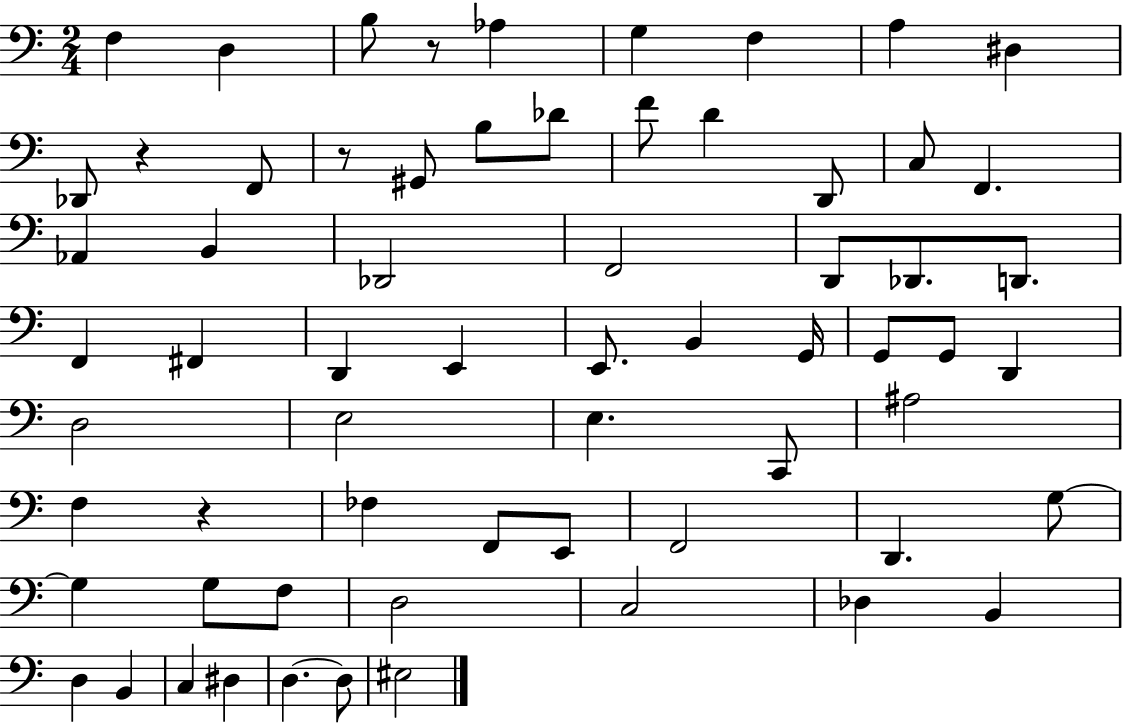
X:1
T:
M:2/4
L:1/8
K:C clef=bass
F,2 D,2 | B, z _A,2 | G,2 F,2 | A,2 ^D,2 |
_D,, z2 F,, | z ^G,, B, _D | F D2 D,, | C, F,,3 |
_A,,2 B,,2 | _D,,4 | F,,4 | D,, _D,,3/2 =D,,3/2 |
F,,2 ^F,,2 | D,,2 E,,2 | E,,3/2 B,,2 G,,/2 | G,, G,, D,,2 |
D,4 | E,4 | E,3 C,, | ^A,4 |
F,2 z2 | _F,2 =F,, E,, | F,,4 | D,,3 G,- |
G,2 G, F, | D,4 | C,4 | _D,2 B,,2 |
D,2 B,,2 | C,2 ^D,2 | D,3- D, | ^E,4 |]